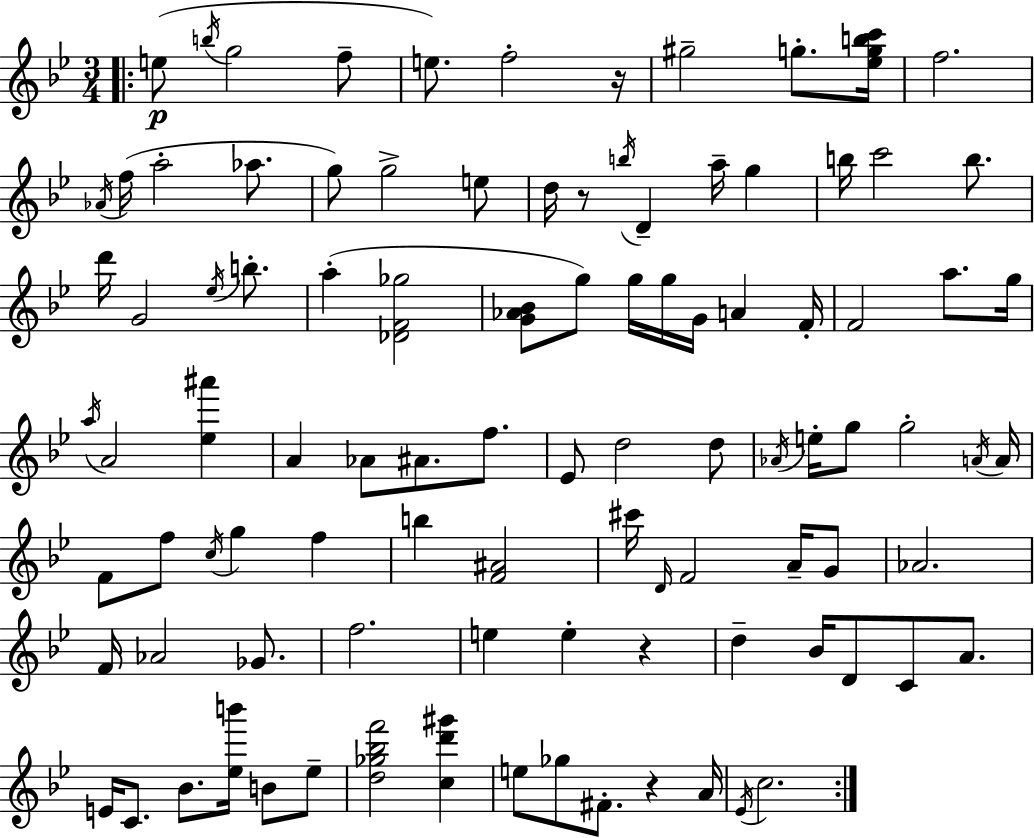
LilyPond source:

{
  \clef treble
  \numericTimeSignature
  \time 3/4
  \key bes \major
  \repeat volta 2 { \bar ".|:" e''8(\p \acciaccatura { b''16 } g''2 f''8-- | e''8.) f''2-. r16 | gis''2-- g''8.-. <ees'' g'' b'' c'''>16 | f''2. | \break \acciaccatura { aes'16 } f''16( a''2-. aes''8. | g''8) g''2-> e''8 | d''16 r8 \acciaccatura { b''16 } d'4-- a''16-- g''4 | b''16 c'''2 b''8. | \break d'''16 g'2 \acciaccatura { ees''16 } b''8.-. | a''4-.( <des' f' ges''>2 | <g' aes' bes'>8 g''8) g''16 g''16 g'16 a'4 f'16-. | f'2 a''8. g''16 | \break \acciaccatura { a''16 } a'2 <ees'' ais'''>4 | a'4 aes'8 ais'8. f''8. | ees'8 d''2 d''8 | \acciaccatura { aes'16 } e''16-. g''8 g''2-. \acciaccatura { a'16 } a'16 | \break f'8 f''8 \acciaccatura { c''16 } g''4 f''4 | b''4 <f' ais'>2 | cis'''16 \grace { d'16 } f'2 a'16-- g'8 | aes'2. | \break f'16 aes'2 ges'8. | f''2. | e''4 e''4-. r4 | d''4-- bes'16 d'8 c'8 a'8. | \break e'16 c'8. bes'8. <ees'' b'''>16 b'8 ees''8-- | <d'' ges'' bes'' f'''>2 <c'' d''' gis'''>4 | e''8 ges''8 fis'8.-. r4 a'16 | \acciaccatura { ees'16 } c''2. | \break }
}